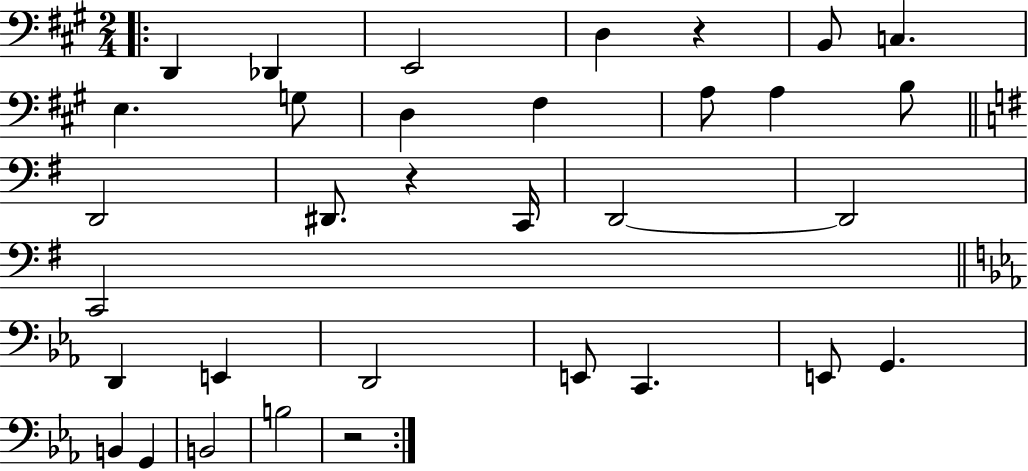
D2/q Db2/q E2/h D3/q R/q B2/e C3/q. E3/q. G3/e D3/q F#3/q A3/e A3/q B3/e D2/h D#2/e. R/q C2/s D2/h D2/h C2/h D2/q E2/q D2/h E2/e C2/q. E2/e G2/q. B2/q G2/q B2/h B3/h R/h